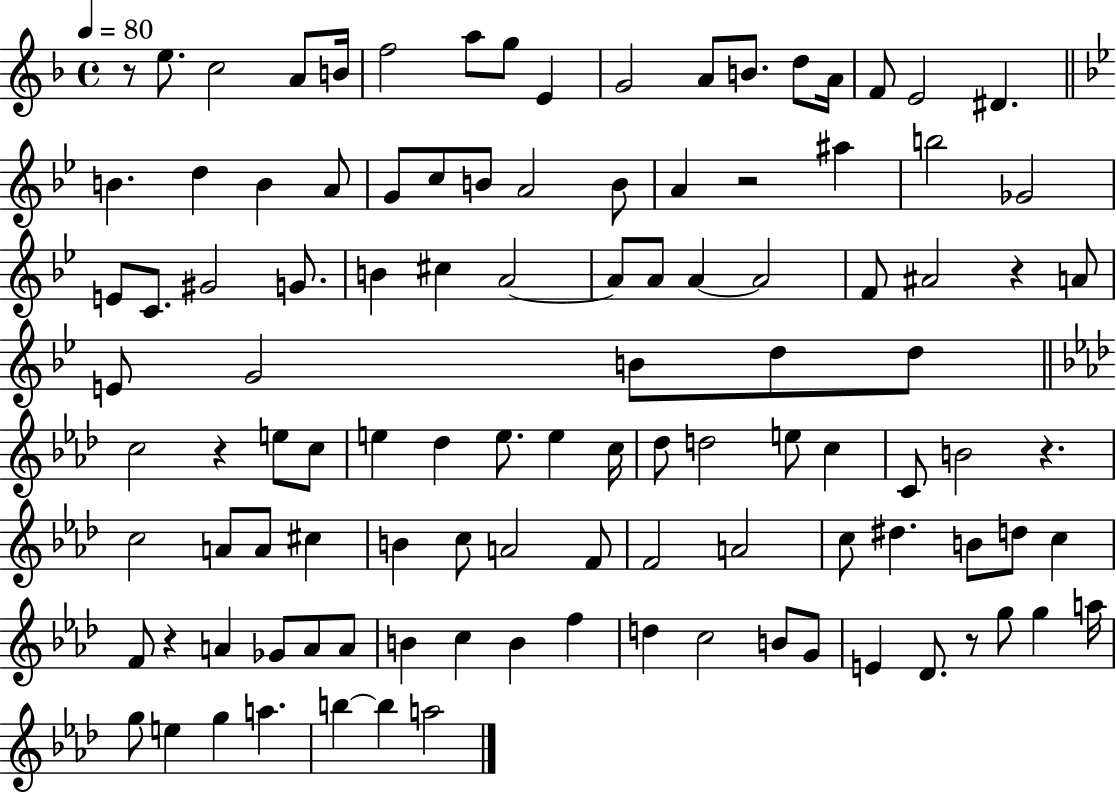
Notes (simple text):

R/e E5/e. C5/h A4/e B4/s F5/h A5/e G5/e E4/q G4/h A4/e B4/e. D5/e A4/s F4/e E4/h D#4/q. B4/q. D5/q B4/q A4/e G4/e C5/e B4/e A4/h B4/e A4/q R/h A#5/q B5/h Gb4/h E4/e C4/e. G#4/h G4/e. B4/q C#5/q A4/h A4/e A4/e A4/q A4/h F4/e A#4/h R/q A4/e E4/e G4/h B4/e D5/e D5/e C5/h R/q E5/e C5/e E5/q Db5/q E5/e. E5/q C5/s Db5/e D5/h E5/e C5/q C4/e B4/h R/q. C5/h A4/e A4/e C#5/q B4/q C5/e A4/h F4/e F4/h A4/h C5/e D#5/q. B4/e D5/e C5/q F4/e R/q A4/q Gb4/e A4/e A4/e B4/q C5/q B4/q F5/q D5/q C5/h B4/e G4/e E4/q Db4/e. R/e G5/e G5/q A5/s G5/e E5/q G5/q A5/q. B5/q B5/q A5/h